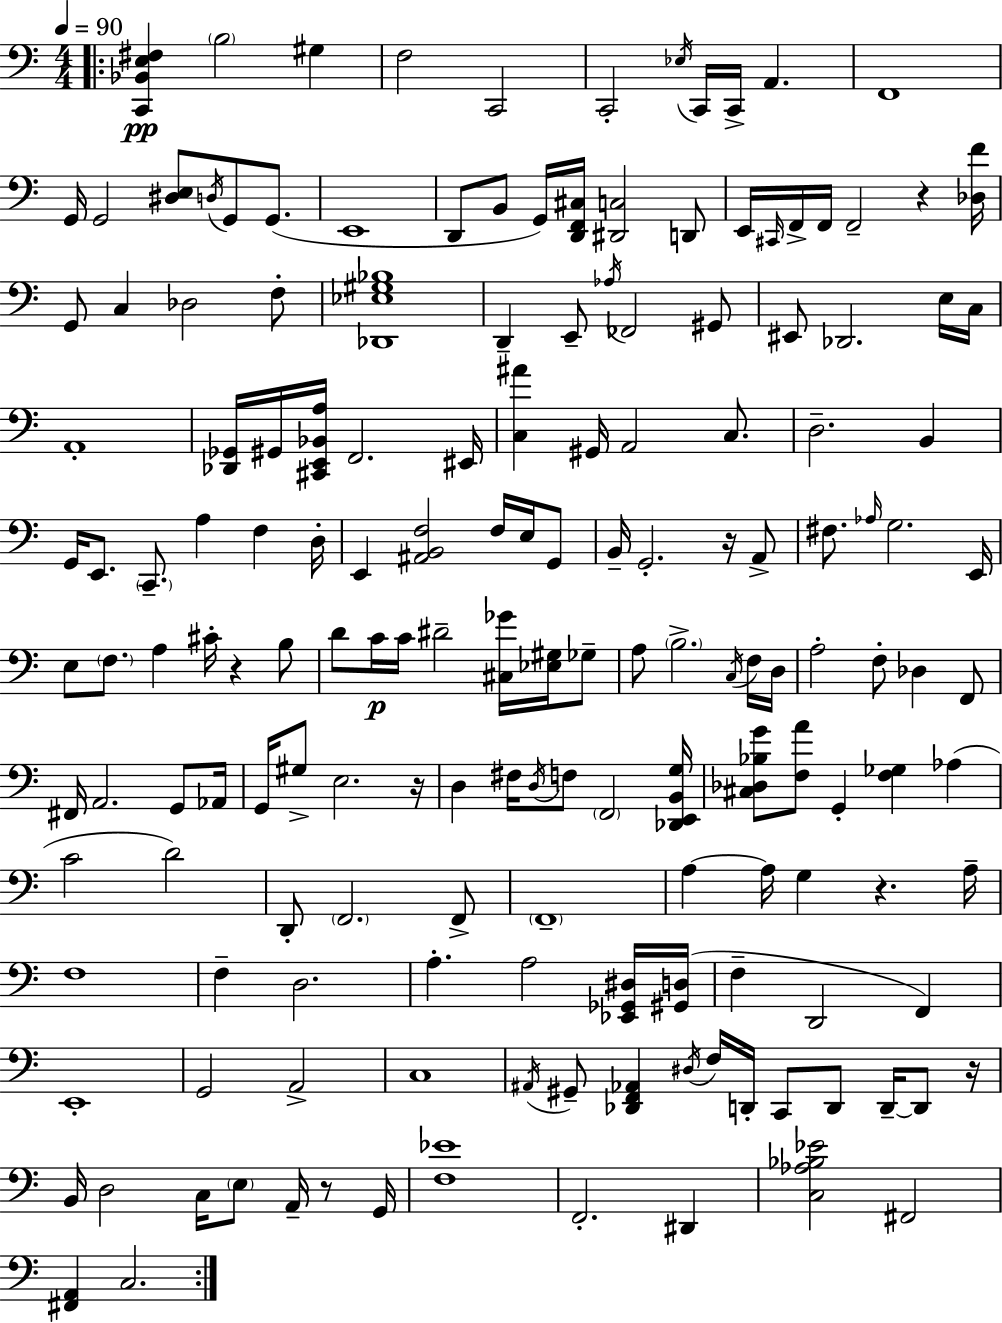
X:1
T:
M:4/4
L:1/8
Q:1/4=90
K:Am clef=bass
|: !pp![C,,_B,,E,^F,]2 =B,4 ^G,2 | F,4 C,,4 | .C,,4 {/_E,/2} C,,/2 !accent!C,,/2 A,,3 | F,,8 |
G,,/2 G,,4 [^D,E,] {/=D,/2} G,, (G,,3/2 | E,,8 | D,, B,, G,,/2) [D,,F,,^C,]/2 [^D,,=C,]4 =D,, | E,,/2 {^C,,/2} !accent!F,,/2 F,,/2 !tenuto!F,,4 z2 [_D,F]/2 |
G,, C,2 _D,4 .F, | [_D,,_E,^G,_B,]8 | !tenuto!D,,2 !tenuto!E,, {/_A,/2} _F,,4 ^G,, | ^E,, _D,,6 =E,/2 C,/2 |
.A,,8 | [_D,,_G,,]/2 ^G,,/2 [^C,,E,,_B,,A,]/2 F,,6 ^E,,/2 | [C,^A]2 ^G,,/2 =A,,4 C,3/2 | !tenuto!D,6 B,,2 |
G,,/2 E,,3/2 !tenuto!C,,3/2 A,2 F,2 .D,/2 | E,,2 [^A,,B,,F,]4 F,/2 E,/2 G,, | !tenuto!B,,/2 .G,,6 z/2 !accent!A,, | ^F,3/2 {_A,/2} G,6 E,,/2 |
E, F,3/2 A,2 .^C/2 z2 B, | D !p!C/2 C/2 !tenuto!^D4 [^C,_G]/2 [_E,^G,]/2 !tenuto!_G, | A, !accent!B,6 {/C,/2} F,/2 D,/2 | .A,4 .F, _D,2 F,, |
^F,,/2 A,,6 G,, _A,,/2 | G,,/2 !accent!^G, E,6 z/2 | D,2 ^F,/2 {/D,/2} =F, =F,,4 [_D,,E,,B,,G,]/2 | [^C,_D,_B,G] [F,A] .G,,2 [F,_G,]2 (_A,2 |
C4 D4) | .D,, F,,6 !accent!F,, | !tenuto!F,,8 | A,2- A,/2 G,2 z3 !tenuto!A,/2 |
F,8 | !tenuto!F,2 D,6 | .A,3 A,4 [_E,,_G,,^D,]/2 ([^G,,=D,]/2 | !tenuto!F,2 D,,4 F,,2) |
.E,,8 | G,,4 !accent!A,,4 | C,8 | {/^A,,/2} !tenuto!^G,, [_D,,F,,_A,,]2 {/^D,/2} F,/2 .=D,,/2 C,, =D,, !tenuto!=D,,/2- =D,, z/2 |
B,,/2 D,4 C,/2 E, !tenuto!A,,/2 z G,,/2 | [F,_E]8 | .F,,6 ^D,,2 | [C,_A,_B,_E]4 ^F,,4 |
[^F,,A,,]2 C,6 :|